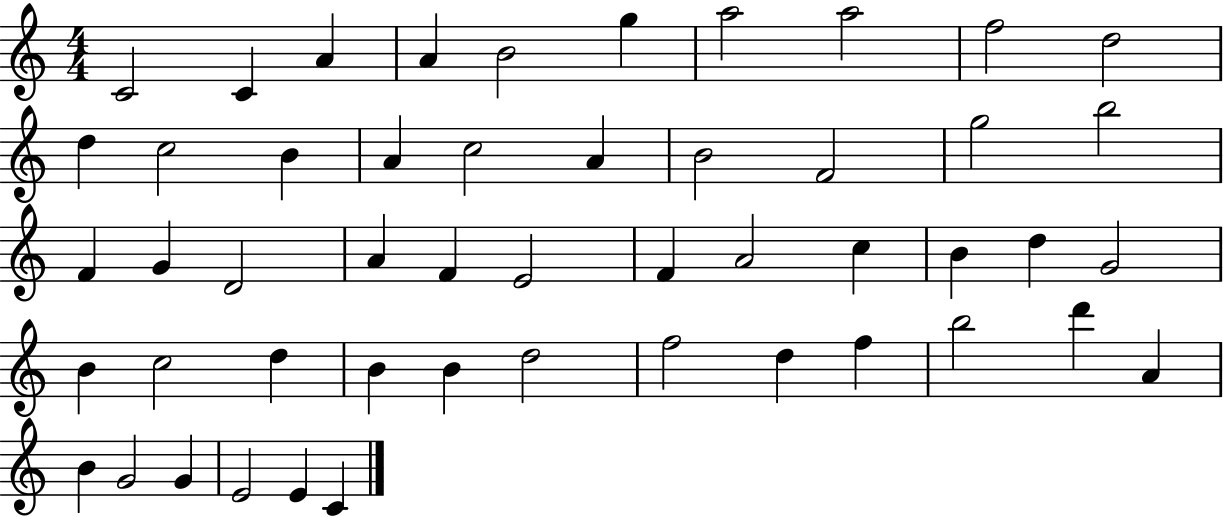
{
  \clef treble
  \numericTimeSignature
  \time 4/4
  \key c \major
  c'2 c'4 a'4 | a'4 b'2 g''4 | a''2 a''2 | f''2 d''2 | \break d''4 c''2 b'4 | a'4 c''2 a'4 | b'2 f'2 | g''2 b''2 | \break f'4 g'4 d'2 | a'4 f'4 e'2 | f'4 a'2 c''4 | b'4 d''4 g'2 | \break b'4 c''2 d''4 | b'4 b'4 d''2 | f''2 d''4 f''4 | b''2 d'''4 a'4 | \break b'4 g'2 g'4 | e'2 e'4 c'4 | \bar "|."
}